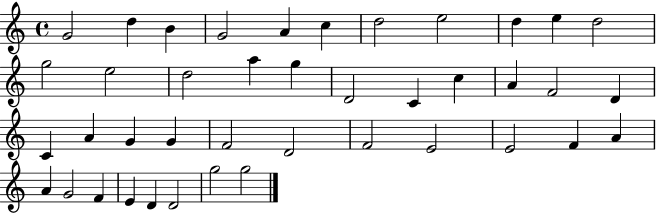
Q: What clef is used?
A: treble